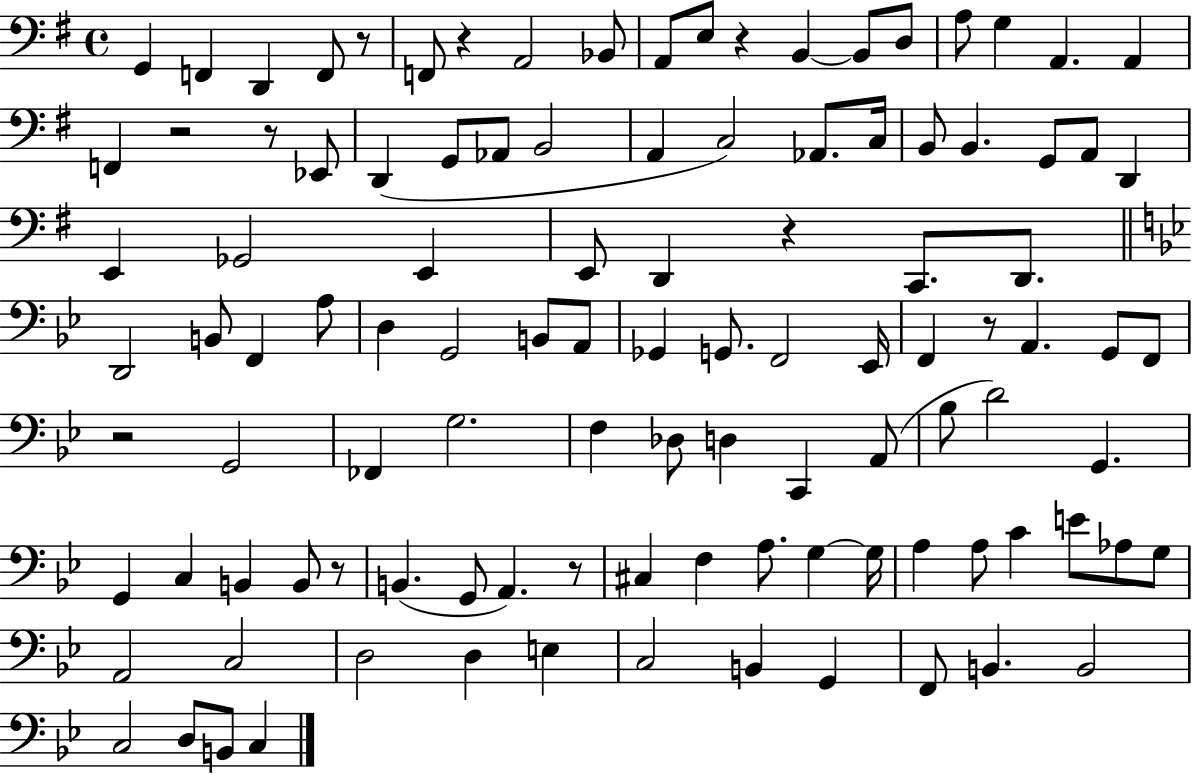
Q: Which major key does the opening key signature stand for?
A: G major